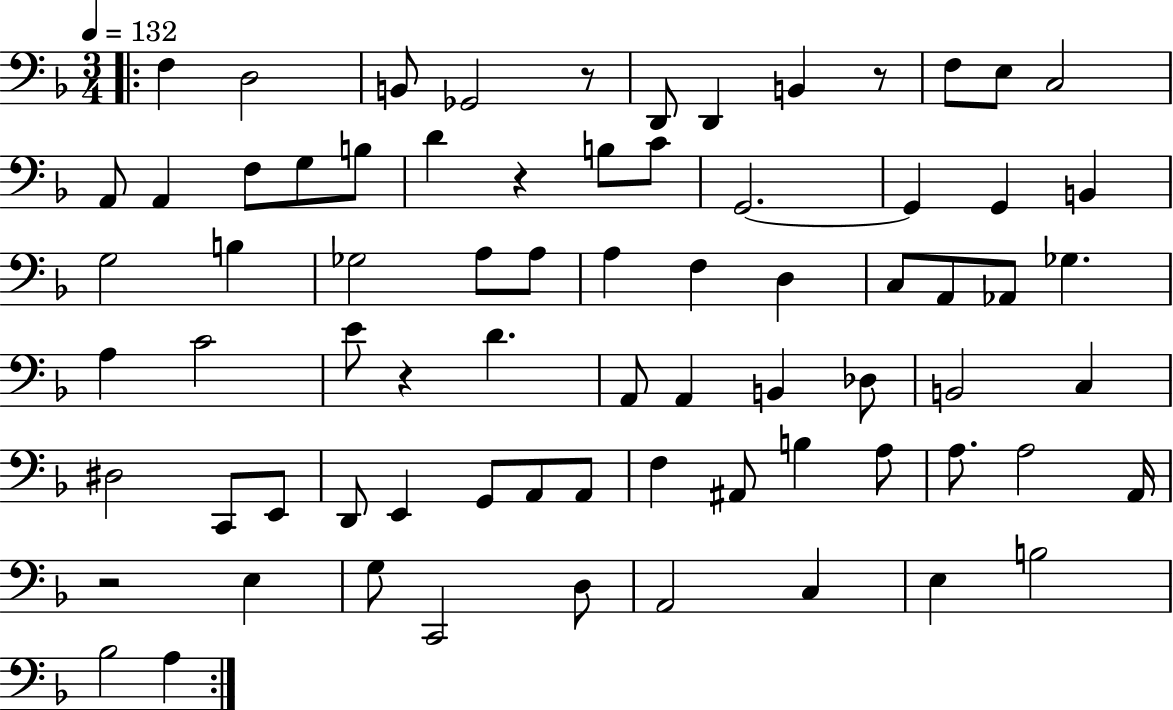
X:1
T:
M:3/4
L:1/8
Q:1/4=132
K:F clef=bass
|: F,2 D,4 | =B,, _G,,4 z | D,, D,,2 =B,,2 z | F, E, C,4 |
A,, A,,2 F, G, =B, | D2 z2 =B, C | G,,6- | G,,2 G,,2 =B,,2 |
G,4 =B,2 | _G,4 A, A, | A,2 F,2 D,2 | C, A,, _A,, _G,3 |
A,2 C4 | E z2 D3 | A,, A,,2 =B,,2 _D, | =B,,4 C,2 |
^D,4 C,, E,, | D,, E,,2 G,, A,, A,, | F,2 ^A,, =B,2 =A, | A,3/2 A,4 A,,/2 |
z4 E,2 | G, C,,4 D, | A,,4 C,2 | E,2 =B,4 |
B,4 A,2 :|